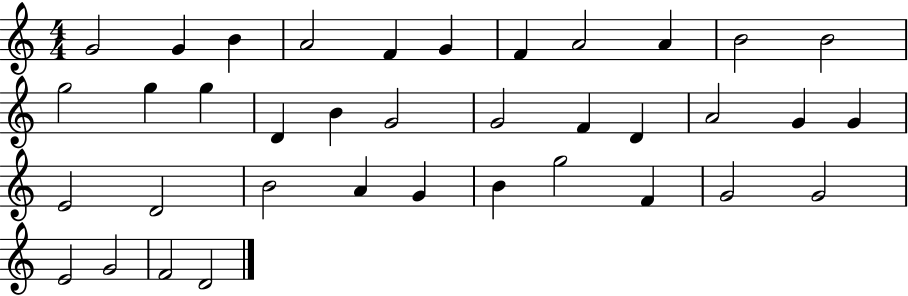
G4/h G4/q B4/q A4/h F4/q G4/q F4/q A4/h A4/q B4/h B4/h G5/h G5/q G5/q D4/q B4/q G4/h G4/h F4/q D4/q A4/h G4/q G4/q E4/h D4/h B4/h A4/q G4/q B4/q G5/h F4/q G4/h G4/h E4/h G4/h F4/h D4/h